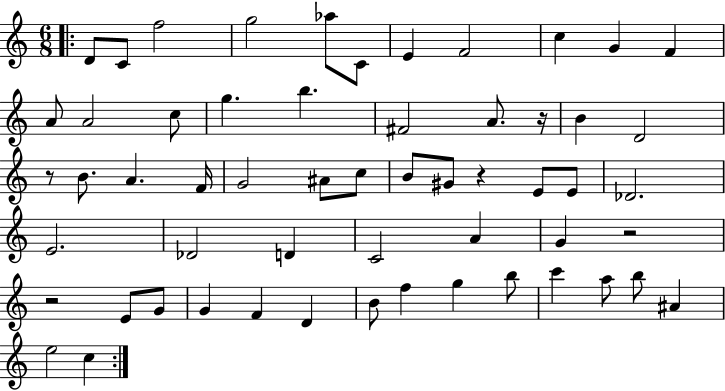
X:1
T:
M:6/8
L:1/8
K:C
|: D C f4 | g4 _a C | E2 F4 | c2 G2 F2 |
A A4 c | g3 b3 | ^F4 A3/2 z/2 | B2 D4 |
z B3/2 A3 F/2 | G4 ^A c | B ^G z2 E E | _D6 |
E6 | _D4 =D2 | C4 A2 | G2 z4 |
z4 E G | G2 F2 D2 | B f2 g2 b | c'2 a b ^A2 |
e4 c2 :|